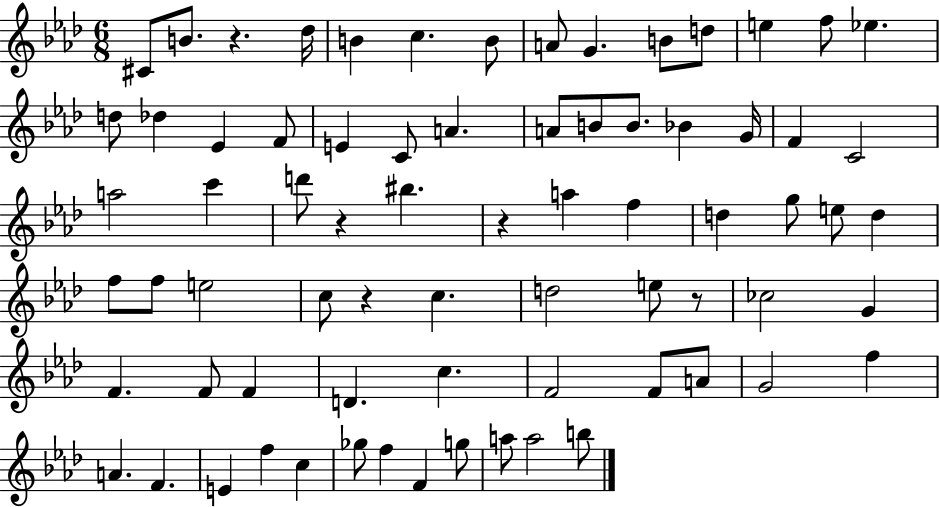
{
  \clef treble
  \numericTimeSignature
  \time 6/8
  \key aes \major
  cis'8 b'8. r4. des''16 | b'4 c''4. b'8 | a'8 g'4. b'8 d''8 | e''4 f''8 ees''4. | \break d''8 des''4 ees'4 f'8 | e'4 c'8 a'4. | a'8 b'8 b'8. bes'4 g'16 | f'4 c'2 | \break a''2 c'''4 | d'''8 r4 bis''4. | r4 a''4 f''4 | d''4 g''8 e''8 d''4 | \break f''8 f''8 e''2 | c''8 r4 c''4. | d''2 e''8 r8 | ces''2 g'4 | \break f'4. f'8 f'4 | d'4. c''4. | f'2 f'8 a'8 | g'2 f''4 | \break a'4. f'4. | e'4 f''4 c''4 | ges''8 f''4 f'4 g''8 | a''8 a''2 b''8 | \break \bar "|."
}